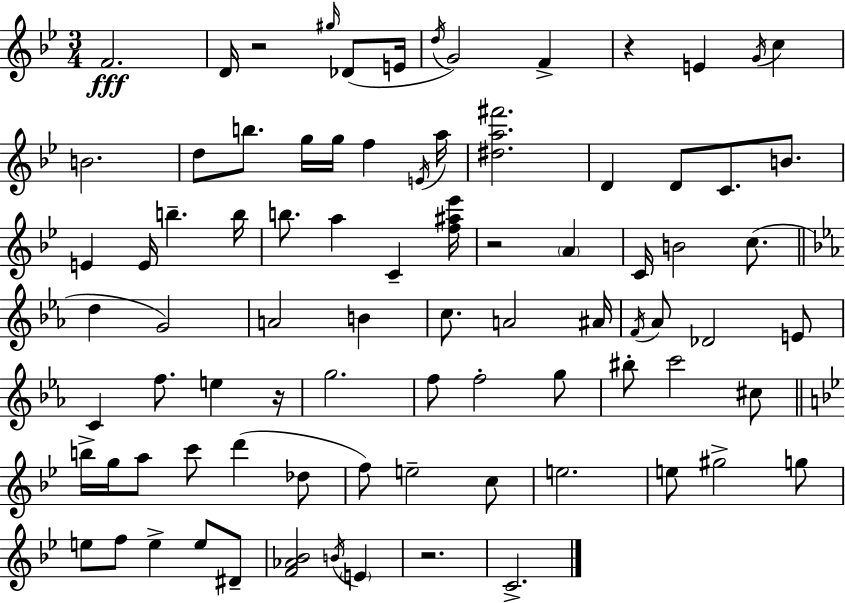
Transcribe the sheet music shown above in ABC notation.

X:1
T:
M:3/4
L:1/8
K:Bb
!fff!F6 | D/2 z4 {^g/2} (_D =E/2 | {/d/2} G4) !accent!F2 | z2 =E2 {/G/2} c2 |
=B6 | d =b3/2 g/2 g/2 f2 {/=E/2} a/2 | [^da^f']6 | D2 D C3/2 =B3/2 |
=E2 =E/2 !tenuto!=b3 =b/2 | =b3/2 a2 !tenuto!C2 [f^ae']/2 | z4 A2 | C/2 =B4 (c3/2 ||
K:Cm
d2 G4) | =A4 =B2 | c3/2 =A4 ^A/2 | {/F/2} A _D4 =E |
C2 f3/2 =e2 z/2 | g6 | f .f4 g | .^b c'4 ^c ||
K:Bb
!accent!=b/2 g/2 a c' (d'2 _d | f) !tenuto!=e4 c | =e6 | =e !accent!^g4 =g |
=e f !accent!=e2 =e !tenuto!^D | [F_AB]4 {/=B/2} =E2 | z6 | !accent!C6 |]